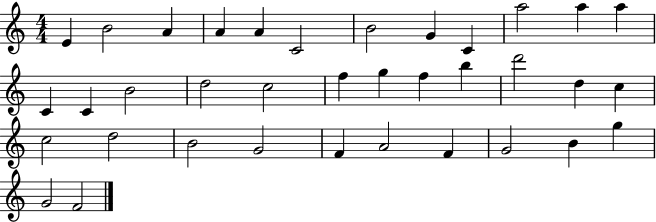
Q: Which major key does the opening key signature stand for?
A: C major